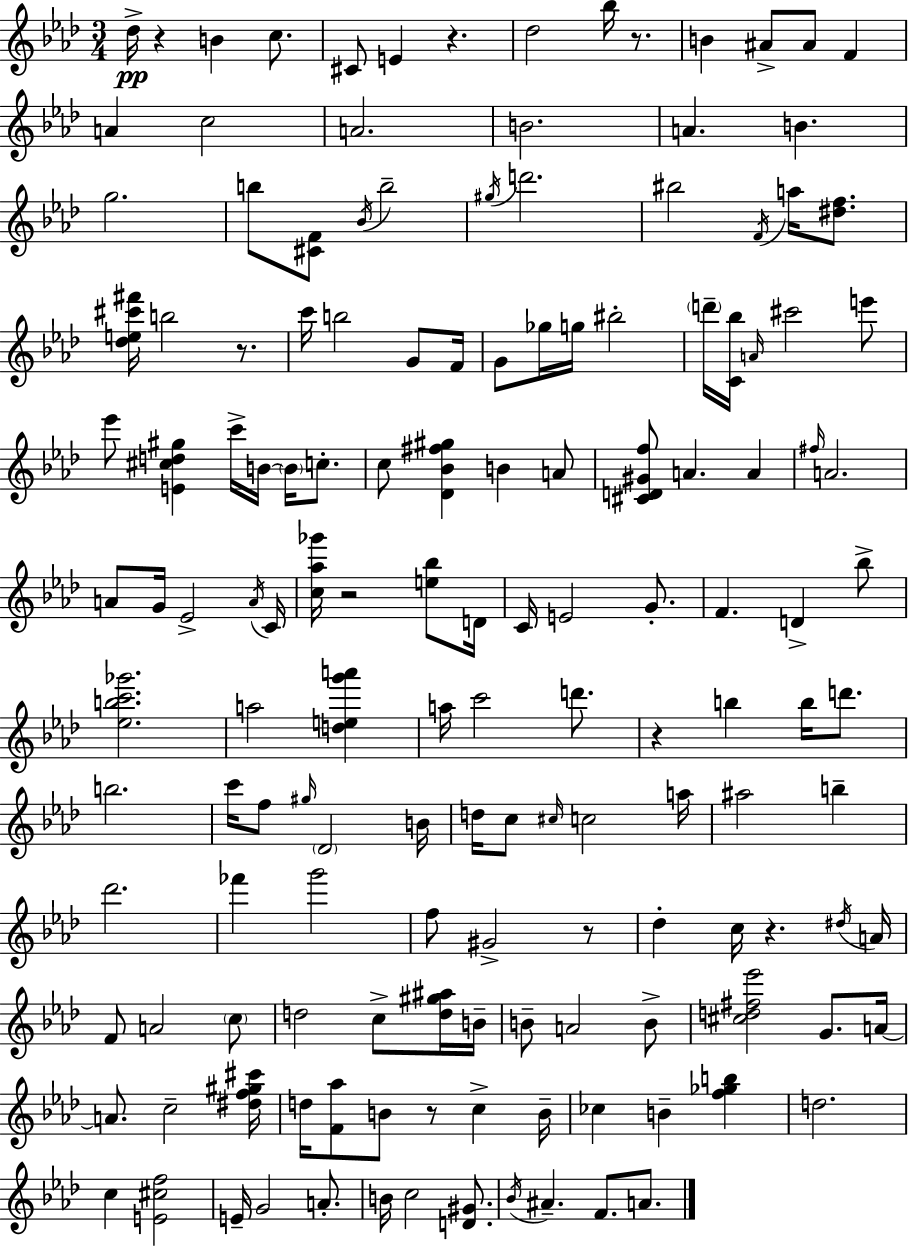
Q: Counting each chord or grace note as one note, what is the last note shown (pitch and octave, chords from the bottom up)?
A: A4